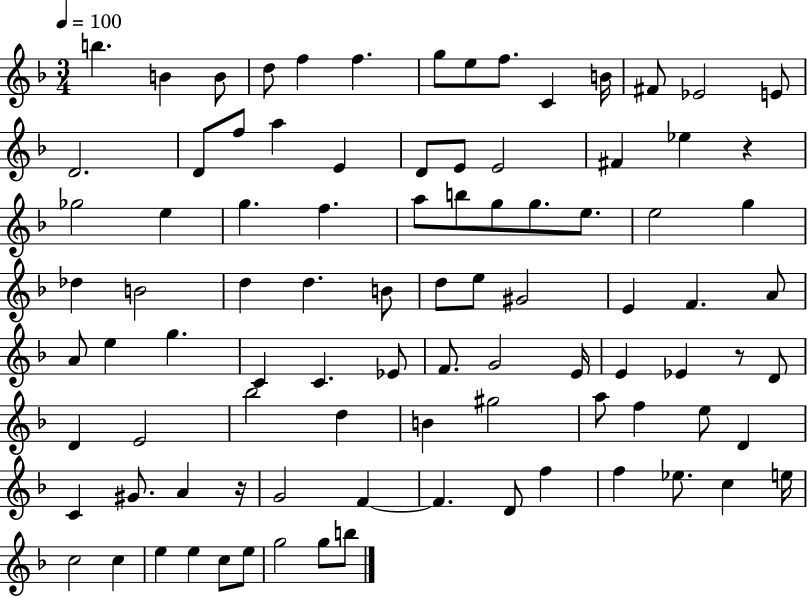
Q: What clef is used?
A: treble